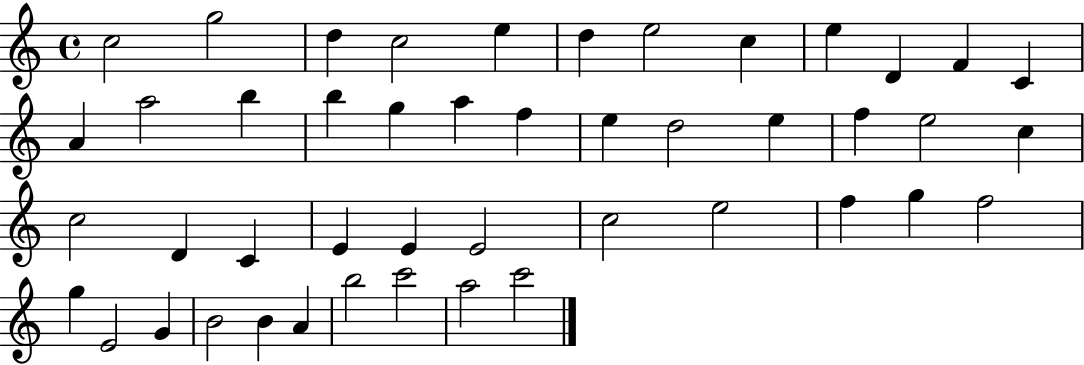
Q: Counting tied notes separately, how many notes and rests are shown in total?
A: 46